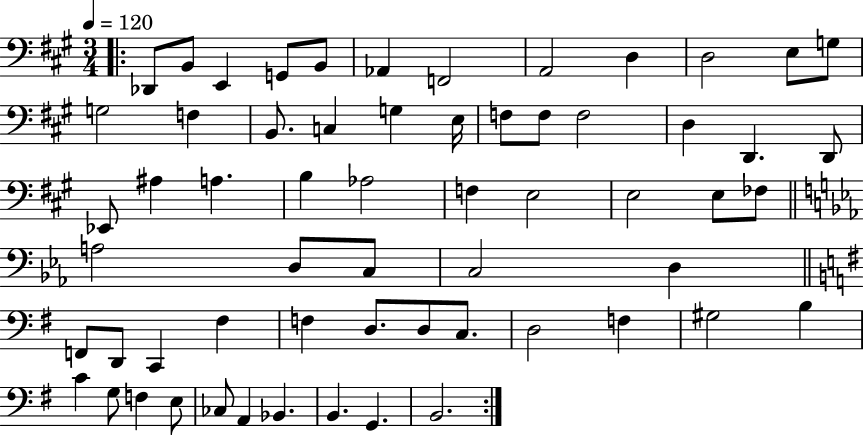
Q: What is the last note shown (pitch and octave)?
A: B2